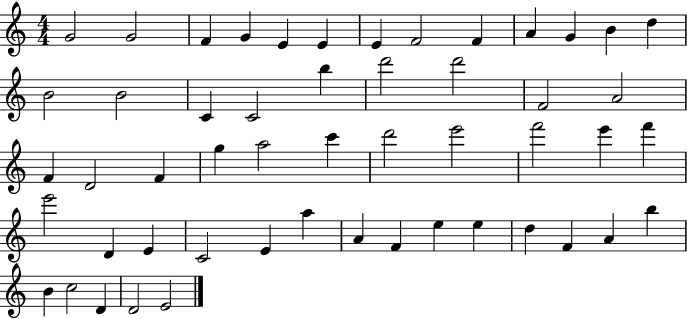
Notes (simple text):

G4/h G4/h F4/q G4/q E4/q E4/q E4/q F4/h F4/q A4/q G4/q B4/q D5/q B4/h B4/h C4/q C4/h B5/q D6/h D6/h F4/h A4/h F4/q D4/h F4/q G5/q A5/h C6/q D6/h E6/h F6/h E6/q F6/q E6/h D4/q E4/q C4/h E4/q A5/q A4/q F4/q E5/q E5/q D5/q F4/q A4/q B5/q B4/q C5/h D4/q D4/h E4/h